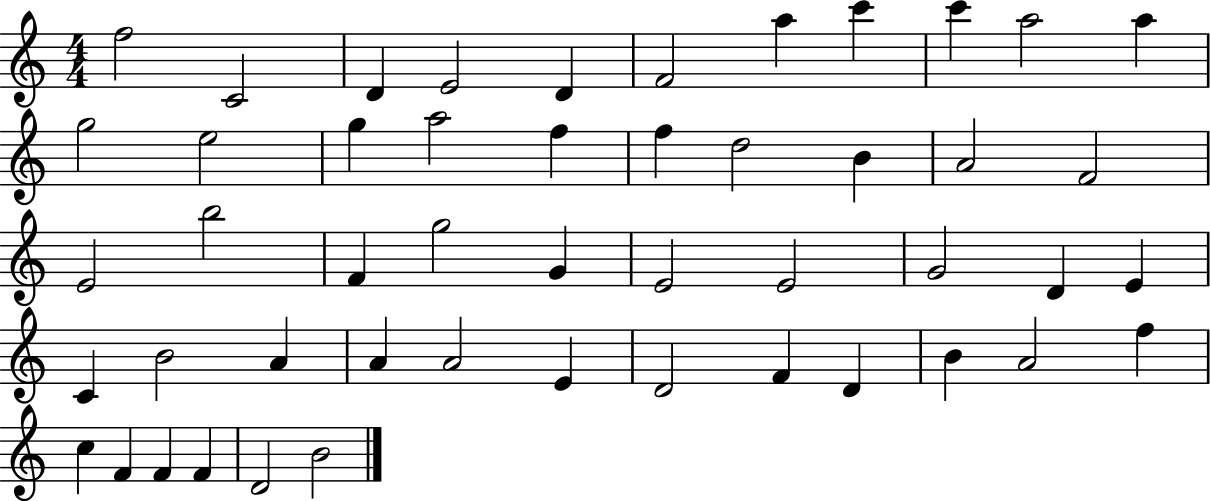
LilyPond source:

{
  \clef treble
  \numericTimeSignature
  \time 4/4
  \key c \major
  f''2 c'2 | d'4 e'2 d'4 | f'2 a''4 c'''4 | c'''4 a''2 a''4 | \break g''2 e''2 | g''4 a''2 f''4 | f''4 d''2 b'4 | a'2 f'2 | \break e'2 b''2 | f'4 g''2 g'4 | e'2 e'2 | g'2 d'4 e'4 | \break c'4 b'2 a'4 | a'4 a'2 e'4 | d'2 f'4 d'4 | b'4 a'2 f''4 | \break c''4 f'4 f'4 f'4 | d'2 b'2 | \bar "|."
}